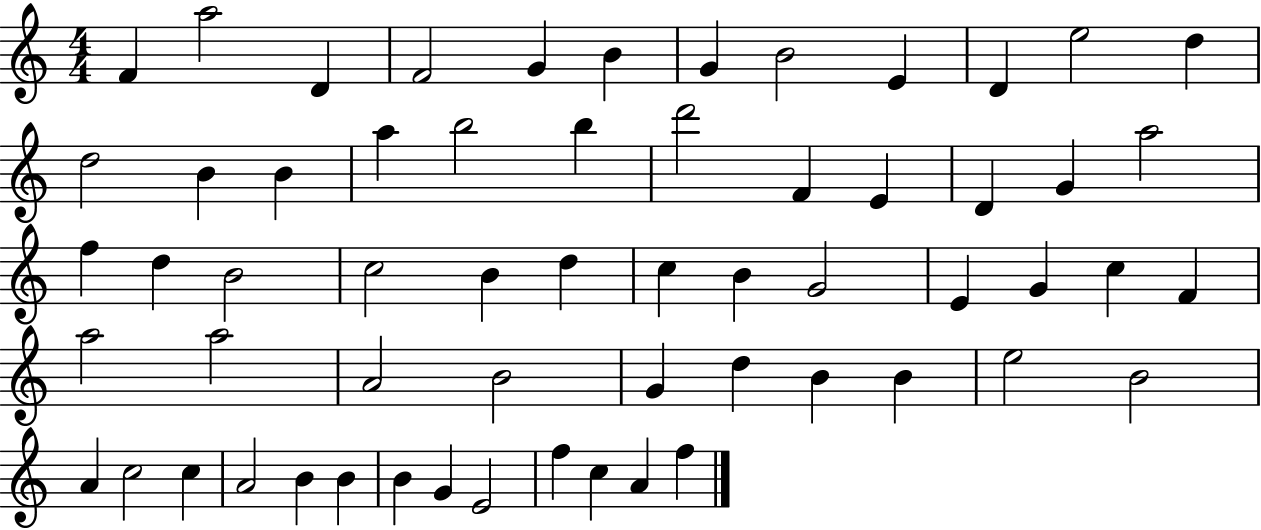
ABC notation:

X:1
T:
M:4/4
L:1/8
K:C
F2 a4 D2 | F4 G2 B2 | G2 B4 E2 | D2 e4 d2 |
d4 B2 B2 | a2 b4 b2 | d'4 F2 E2 | D2 G2 a4 |
f2 d2 B4 | c4 B2 d2 | c2 B2 G4 | E2 G2 c2 F2 |
a4 a4 | A4 B4 | G2 d2 B2 B2 | e4 B4 |
A2 c4 c2 | A4 B2 B2 | B2 G2 E4 | f2 c2 A2 f2 |]